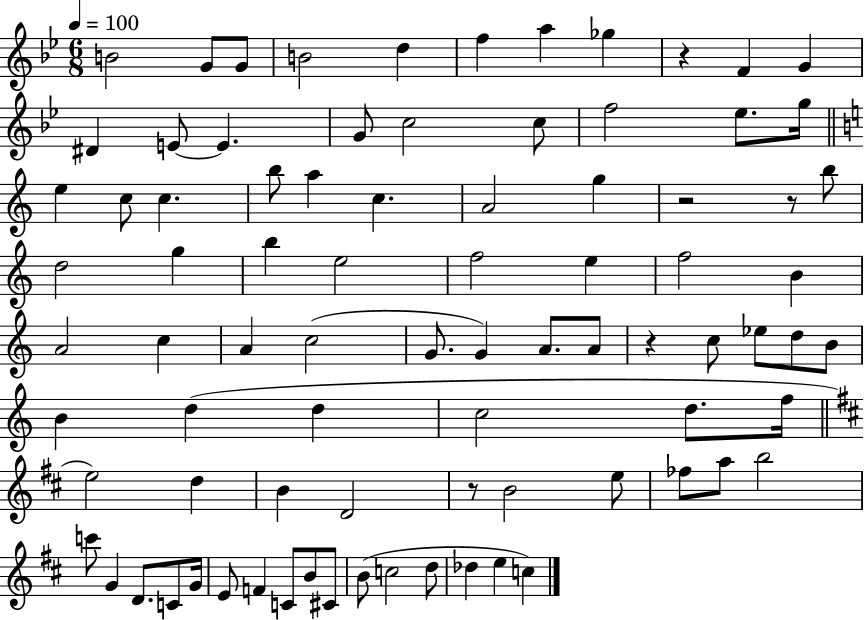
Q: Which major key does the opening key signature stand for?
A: Bb major